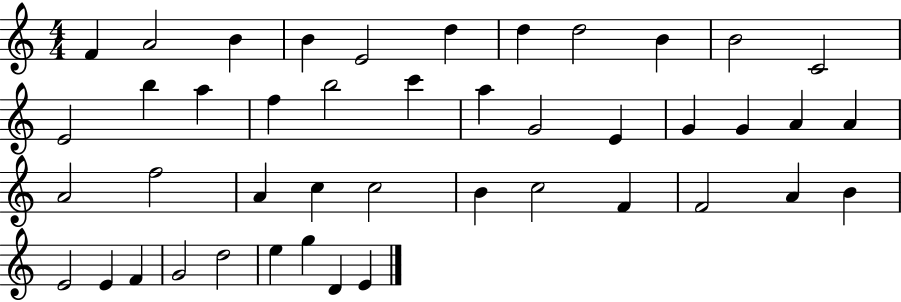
F4/q A4/h B4/q B4/q E4/h D5/q D5/q D5/h B4/q B4/h C4/h E4/h B5/q A5/q F5/q B5/h C6/q A5/q G4/h E4/q G4/q G4/q A4/q A4/q A4/h F5/h A4/q C5/q C5/h B4/q C5/h F4/q F4/h A4/q B4/q E4/h E4/q F4/q G4/h D5/h E5/q G5/q D4/q E4/q